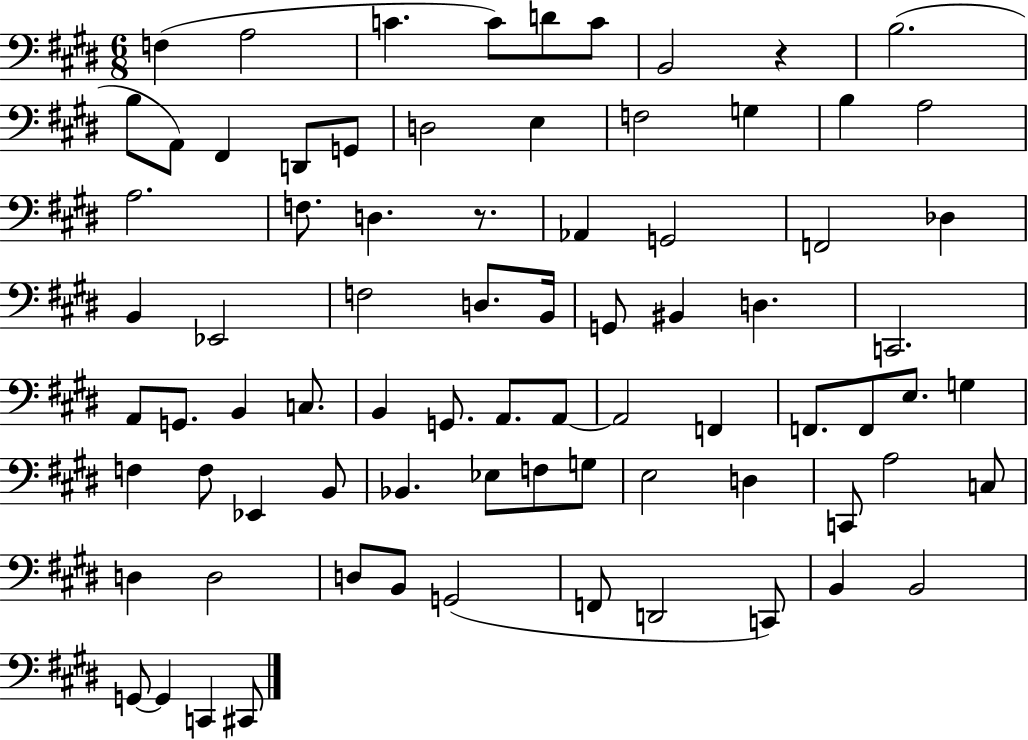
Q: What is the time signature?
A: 6/8